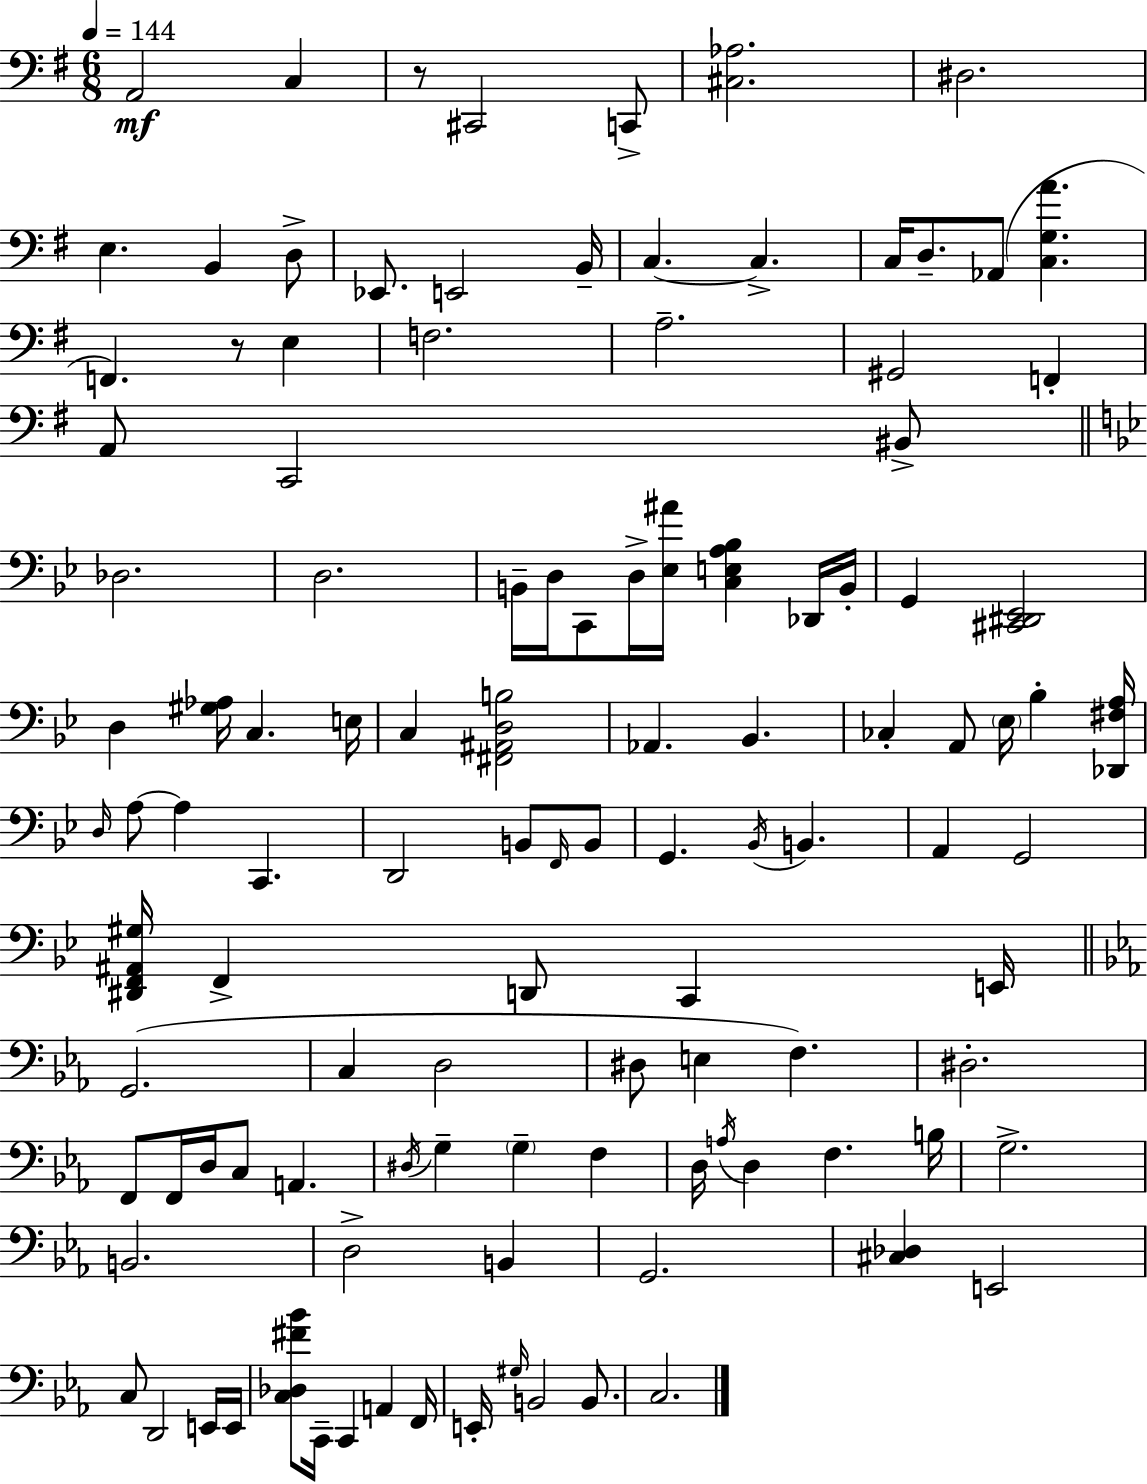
{
  \clef bass
  \numericTimeSignature
  \time 6/8
  \key g \major
  \tempo 4 = 144
  a,2\mf c4 | r8 cis,2 c,8-> | <cis aes>2. | dis2. | \break e4. b,4 d8-> | ees,8. e,2 b,16-- | c4.~ c4.-> | c16 d8.-- aes,8( <c g a'>4. | \break f,4.) r8 e4 | f2. | a2.-- | gis,2 f,4-. | \break a,8 c,2 bis,8-> | \bar "||" \break \key bes \major des2. | d2. | b,16-- d16 c,8 d16-> <ees ais'>16 <c e a bes>4 des,16 b,16-. | g,4 <cis, dis, ees,>2 | \break d4 <gis aes>16 c4. e16 | c4 <fis, ais, d b>2 | aes,4. bes,4. | ces4-. a,8 \parenthesize ees16 bes4-. <des, fis a>16 | \break \grace { d16 } a8~ a4 c,4. | d,2 b,8 \grace { f,16 } b,8 | g,4. \acciaccatura { bes,16 } b,4. | a,4 g,2 | \break <dis, f, ais, gis>16 f,4-> d,8 c,4 e,16 | \bar "||" \break \key ees \major g,2.( | c4 d2 | dis8 e4 f4.) | dis2.-. | \break f,8 f,16 d16 c8 a,4. | \acciaccatura { dis16 } g4-- \parenthesize g4-- f4 | d16 \acciaccatura { a16 } d4 f4. b16 | g2.-> | \break b,2. | d2-> b,4 | g,2. | <cis des>4 e,2 | \break c8 d,2 e,16 e,16 | <c des fis' bes'>8 c,16-- c,4 a,4 f,16 | e,16-. \grace { gis16 } b,2 b,8. | c2. | \break \bar "|."
}